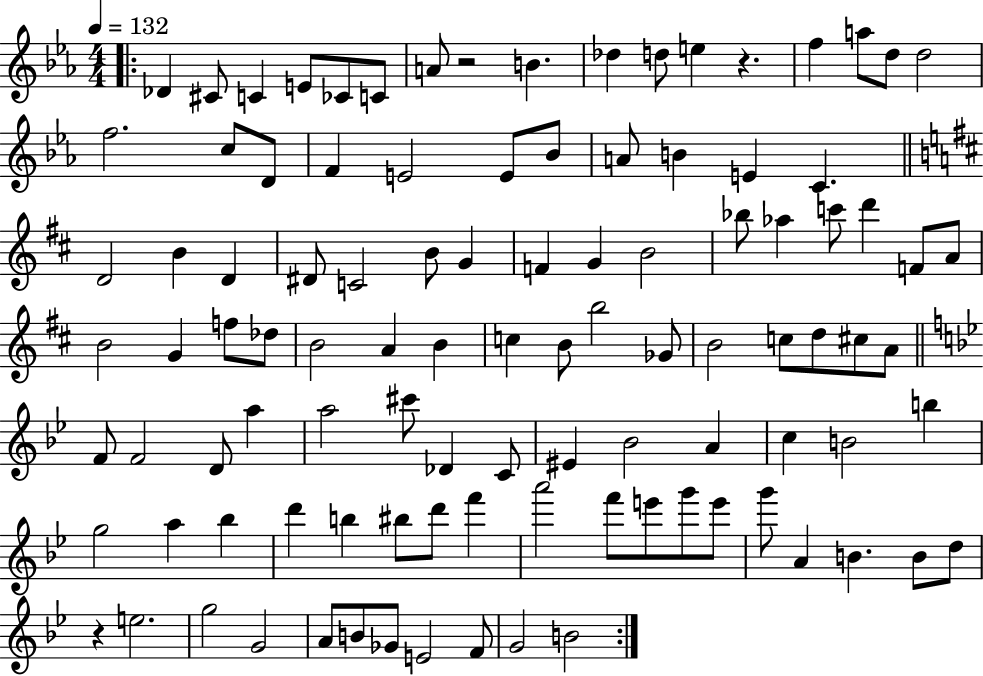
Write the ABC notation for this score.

X:1
T:
M:4/4
L:1/8
Q:1/4=132
K:Eb
|: _D2 ^C =C2 =E _C =C | =A z4 =B3 | _d2 =d =e2 z3 | f2 =a d d4 |
f6 c D | F2 =E4 =E B | =A =B2 =E2 C3 ||
K:Bm
D4 B2 D2 | ^D =C4 B G2 | =F2 G2 B4 | _b _a2 =c' d'2 =F =A |
B4 G2 =f _d | B4 A2 B2 | =c2 B b4 _G | B4 =c d ^c A ||
K:Gm
F F4 D a2 | a4 ^c' _D2 =C | ^E2 B4 A2 | c2 =B4 =b2 |
g4 a2 b2 | d'2 =b2 ^b d' f'2 | a'4 f' =e' g' =e' | g' A2 =B3 =B d |
z2 =e6 | g4 G4 | A =B _G =E4 F | G4 =B4 :|